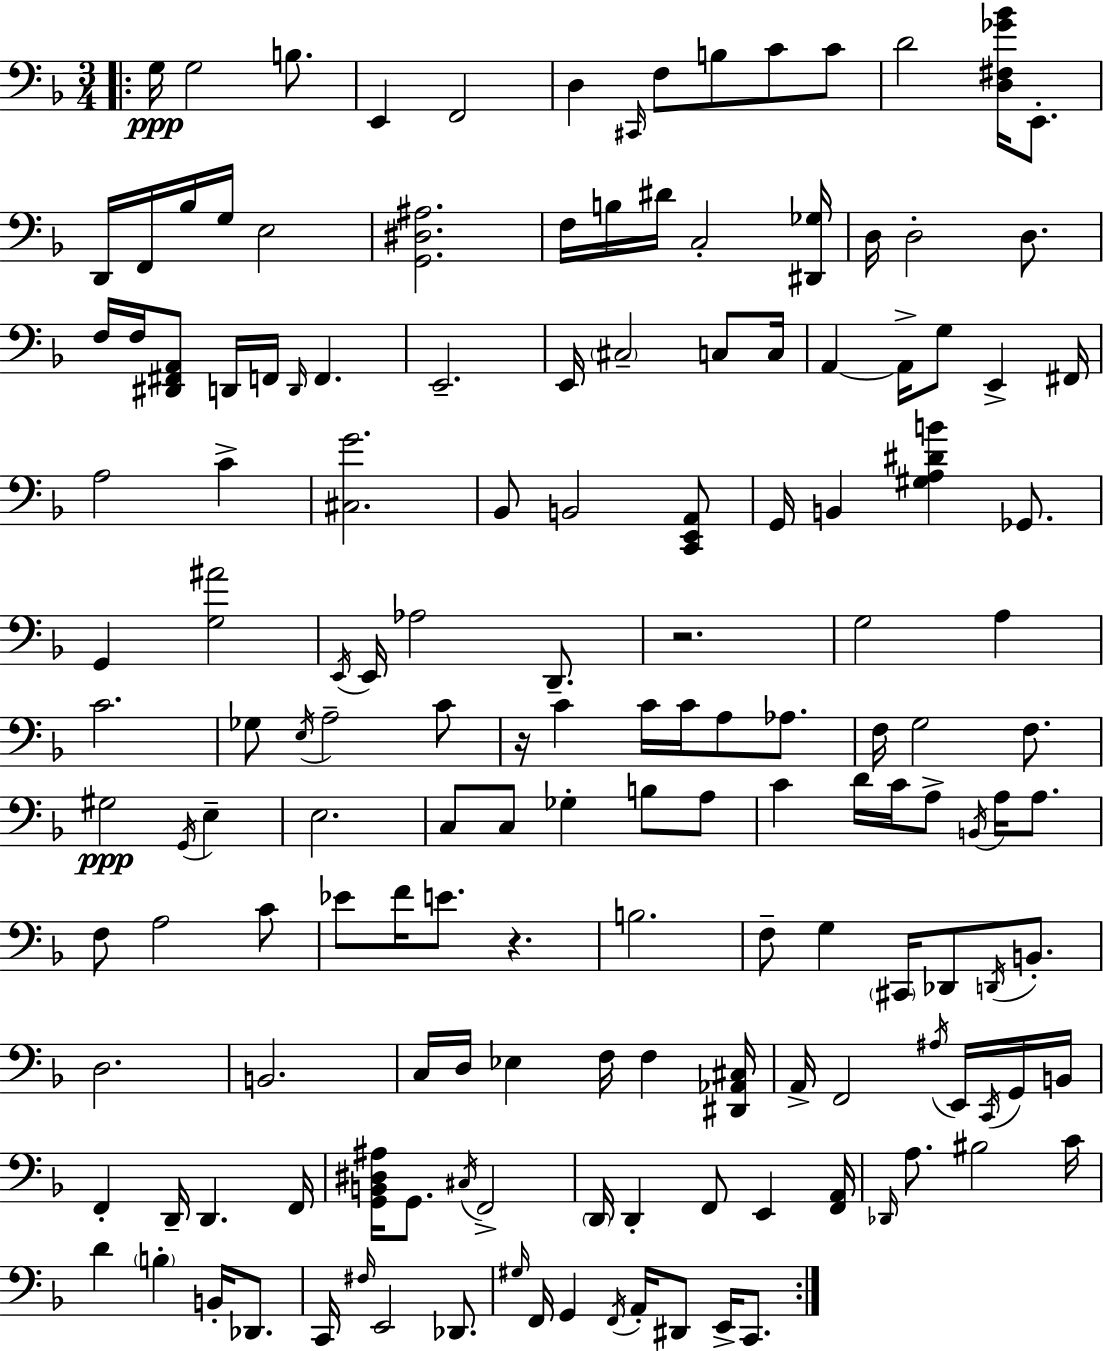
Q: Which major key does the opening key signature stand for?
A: F major